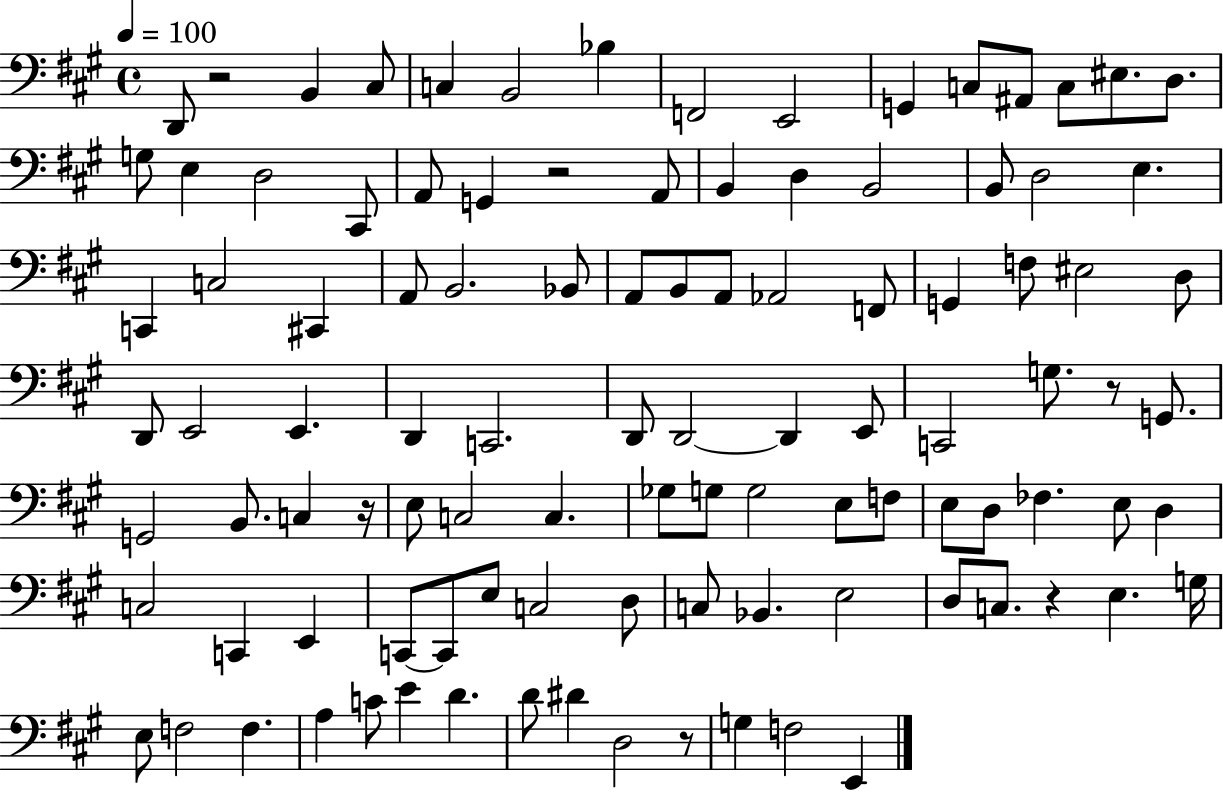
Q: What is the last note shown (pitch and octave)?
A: E2